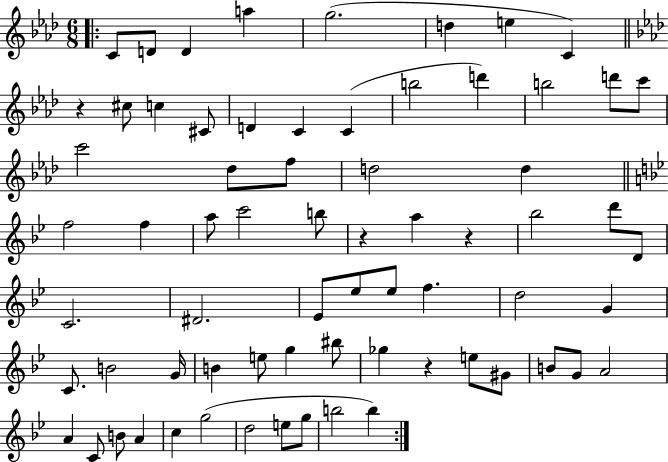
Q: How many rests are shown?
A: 4